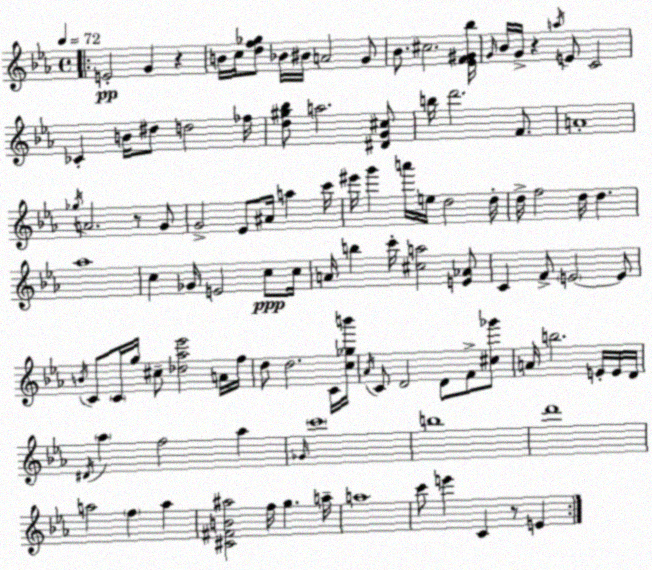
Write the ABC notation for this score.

X:1
T:
M:C
L:1/8
Q:1/4=72
K:Cm
|: !pp!.=E4 G2 z2 | =B/2 c/2 [df_g] _B/2 ^B/2 =A4 =G | B3/2 ^c6 [EF^Gb]/2 | {G/2} B/2 !accent!G/2 z2 {/=a/2} =E C4 |
._C2 =B/2 ^d =d4 _f/2 | [d^gb] =a6 [^D=G^c] | =b/2 d'6 F3/2 | .=A8 |
{/_g/2} =A6 z =G | !accent!G4 E ^A/2 =a2 c'/2 | ^e'/2 g'2 =a'/2 =e/2 d4 .d/2 | !accent!d/2 f4 d/2 d3 |
a8 | c2 _G/2 =E4 !ppp!c c/2 | =A/2 =b2 .c'/2 [^c=a]4 [=E_A] | C2 !accent!F =E4- =E |
{/=B/2} C C/2 g/2 !tenuto!^c [_dae']4 =A/2 f/2 | d d6 C/2 [c_g=b']/2 | {/A/2} C D4 D !accent!F [^c_g'] | =A/2 =b6 .=E/2 =E/2 D/2 |
{/^D/2} a2 f4 a2 | {_G/2} c'8 | =b8 | d'8 |
=a4 f2 =a2 | [^C^F=B^a]4 =f/2 g3 !tenuto!=a/2 | =a8 | c' =e'2 C2 z =E2 :|